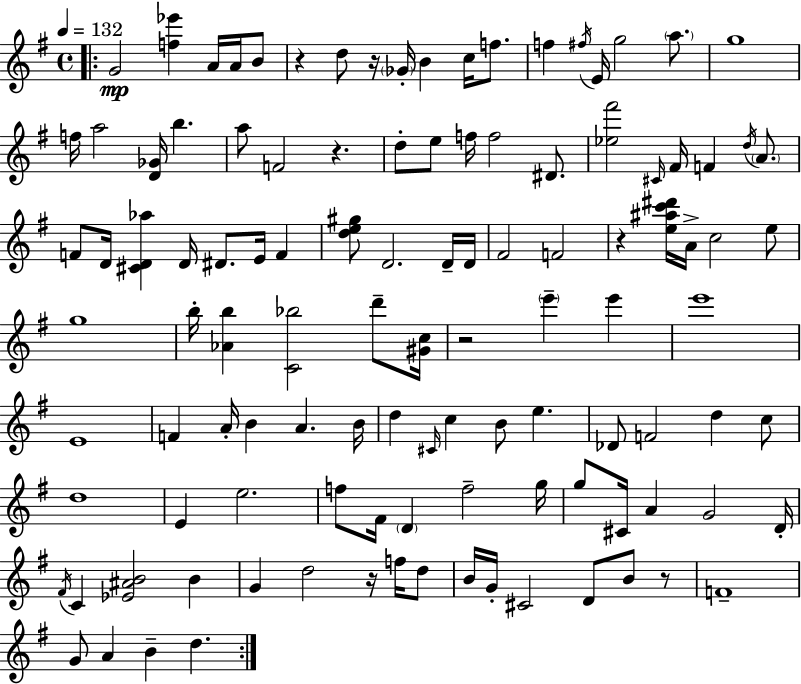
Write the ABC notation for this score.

X:1
T:
M:C
L:1/8
Q:1/4=132
K:Em
|: !mp!G4 [=f_e']2 A/2 A/2 B | z2 d z/2 ._G/2 B2 c/2 =f3/2 | =f2 {/^f/2} E/2 g4 a3/2 | g8 |
=f/2 a4 [D_G]/2 b3 | a =F4 z3 | .d e =f/2 =f4 ^D3/2 | [_ef']4 {^C/2} F/2 =F2 {/d/2} A3/2 |
=F D/2 [^CD_a]2 D/2 ^D3/2 E/2 =F2 | [de^g] D6 !tenuto!D/2 D/2 | F4 =F4 | z2 [e^ac'^d']/2 !accent!=A/2 c4 e |
g8 | .b/2 [_Ab]2 [C_b]4 !tenuto!d' [^Gc]/2 | z4 !tenuto!e'2 e'2 | e'8 |
E8 | =F2 .A/2 B2 A3 B/2 | d2 {^C/2} =c2 B e3 | _D =F4 =d2 c |
d8 | E2 e6 | =f ^F/2 D2 !tenuto!=f4 g/2 | g ^C/2 A2 G4 .D/2 |
{/F/2} C2 [_E^AB]4 B2 | G2 d4 z/2 =f/2 d | B/2 .G/2 ^C4 D B z | !tenuto!=F8 |
G A2 !tenuto!B2 d3 :|